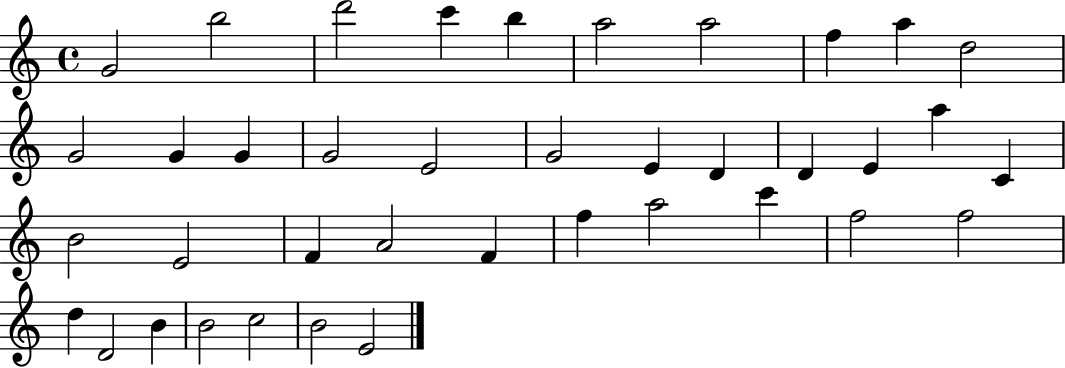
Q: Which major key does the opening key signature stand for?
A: C major